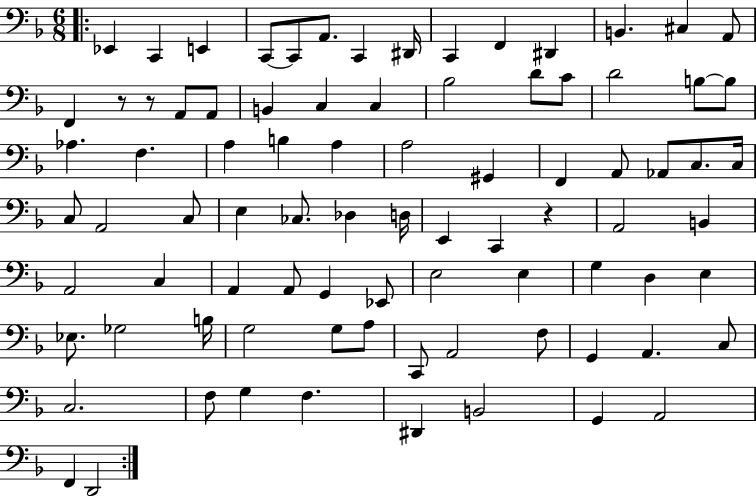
Eb2/q C2/q E2/q C2/e C2/e A2/e. C2/q D#2/s C2/q F2/q D#2/q B2/q. C#3/q A2/e F2/q R/e R/e A2/e A2/e B2/q C3/q C3/q Bb3/h D4/e C4/e D4/h B3/e B3/e Ab3/q. F3/q. A3/q B3/q A3/q A3/h G#2/q F2/q A2/e Ab2/e C3/e. C3/s C3/e A2/h C3/e E3/q Cb3/e. Db3/q D3/s E2/q C2/q R/q A2/h B2/q A2/h C3/q A2/q A2/e G2/q Eb2/e E3/h E3/q G3/q D3/q E3/q Eb3/e. Gb3/h B3/s G3/h G3/e A3/e C2/e A2/h F3/e G2/q A2/q. C3/e C3/h. F3/e G3/q F3/q. D#2/q B2/h G2/q A2/h F2/q D2/h